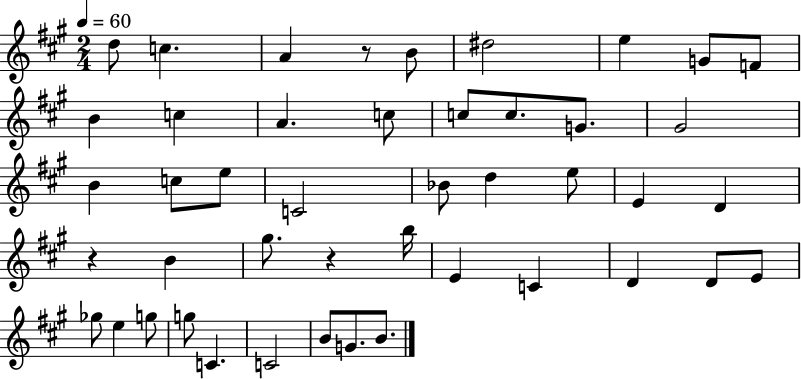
X:1
T:
M:2/4
L:1/8
Q:1/4=60
K:A
d =c3 | A2 z B | ^d4 | e2 =G =F |
B2 =c2 | A3 =c | =c =c3/2 =G3/2 | G4 |
B2 =c e | =C4 | _B d2 e | E2 D2 |
z2 B2 | g3/2 z2 b/2 | E2 =C2 | D2 D E |
_g e2 =g | =g =C3 | =C4 | B =G3/2 B3/2 |]